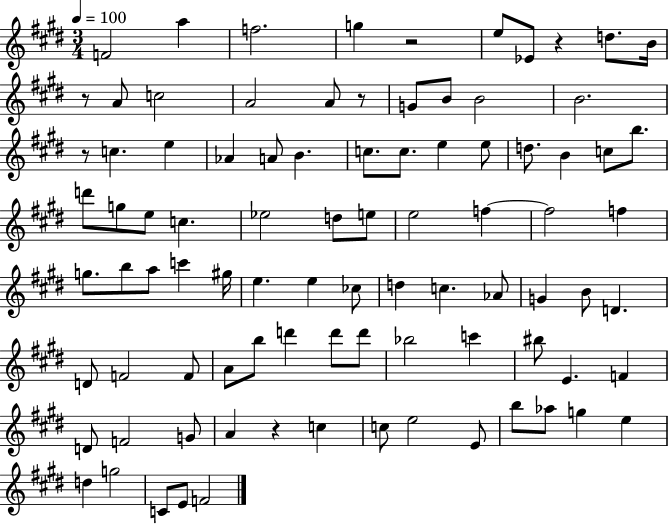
X:1
T:
M:3/4
L:1/8
Q:1/4=100
K:E
=F4 a2 | =f6 | =g2 z4 | e _E z2 =d3/2 B/2 |
z A =c4 | A4 A z | =G B B4 | B6 |
z =c3 e2 | _A2 =A B3 | =c3/2 =c3/2 e2 e | =d3/2 B2 =c b3/2 |
=d' =g e =c3 | _e4 =d =e | e4 =f2- | =f4 =f2 |
=g3/2 b a =c'2 ^g/2 | e3 e2 _c | =d2 =c3 _A | =G2 B =D3 |
=D =F4 =F | A b =d'2 =d' =d' | _b4 =c'2 | ^b E3 =F2 |
=D =F4 =G | A2 z2 =c2 | =c e4 E | b _a =g2 e2 |
=d2 =g4 | =C E =F4 |]